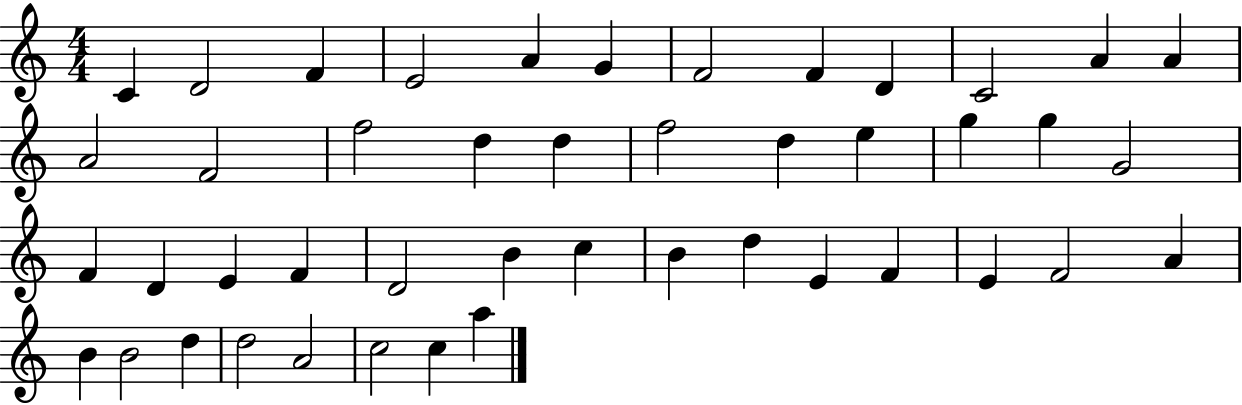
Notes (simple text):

C4/q D4/h F4/q E4/h A4/q G4/q F4/h F4/q D4/q C4/h A4/q A4/q A4/h F4/h F5/h D5/q D5/q F5/h D5/q E5/q G5/q G5/q G4/h F4/q D4/q E4/q F4/q D4/h B4/q C5/q B4/q D5/q E4/q F4/q E4/q F4/h A4/q B4/q B4/h D5/q D5/h A4/h C5/h C5/q A5/q